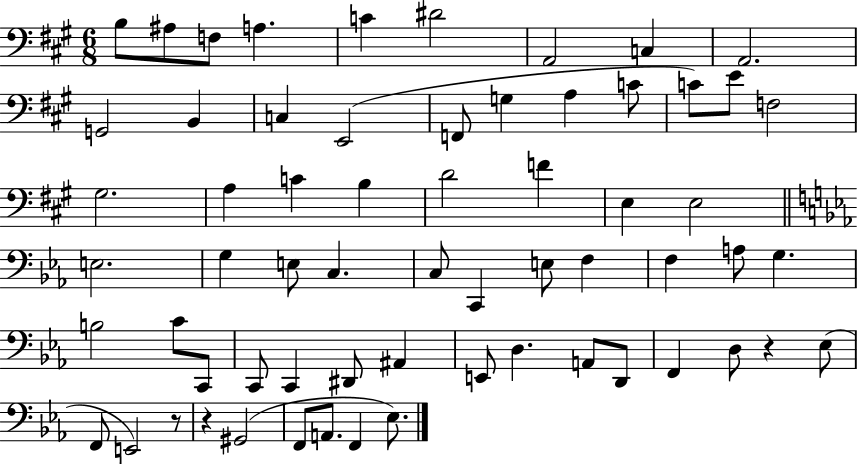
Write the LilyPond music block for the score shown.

{
  \clef bass
  \numericTimeSignature
  \time 6/8
  \key a \major
  b8 ais8 f8 a4. | c'4 dis'2 | a,2 c4 | a,2. | \break g,2 b,4 | c4 e,2( | f,8 g4 a4 c'8 | c'8) e'8 f2 | \break gis2. | a4 c'4 b4 | d'2 f'4 | e4 e2 | \break \bar "||" \break \key ees \major e2. | g4 e8 c4. | c8 c,4 e8 f4 | f4 a8 g4. | \break b2 c'8 c,8 | c,8 c,4 dis,8 ais,4 | e,8 d4. a,8 d,8 | f,4 d8 r4 ees8( | \break f,8 e,2) r8 | r4 gis,2( | f,8 a,8. f,4 ees8.) | \bar "|."
}